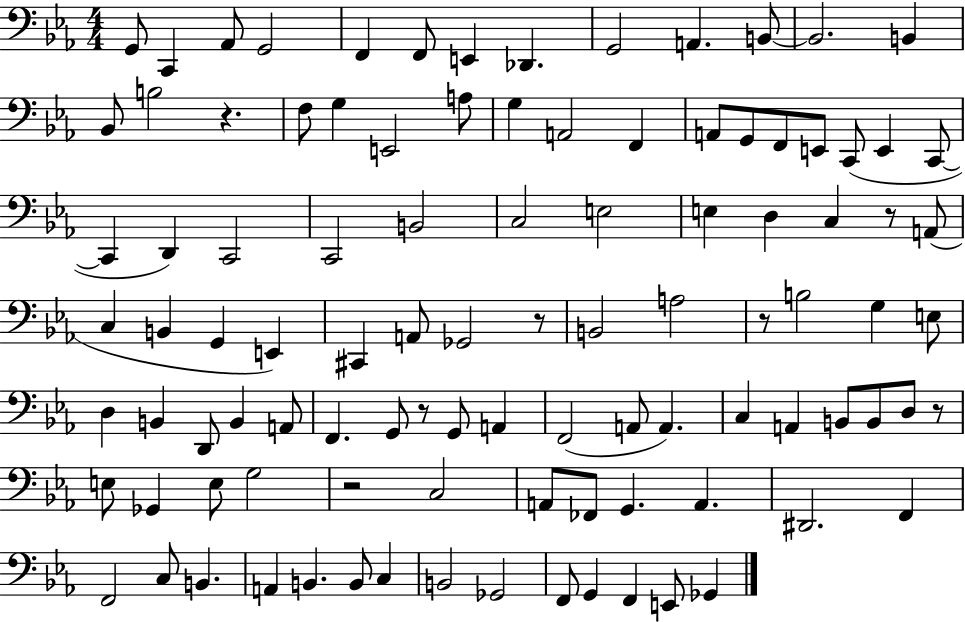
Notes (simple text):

G2/e C2/q Ab2/e G2/h F2/q F2/e E2/q Db2/q. G2/h A2/q. B2/e B2/h. B2/q Bb2/e B3/h R/q. F3/e G3/q E2/h A3/e G3/q A2/h F2/q A2/e G2/e F2/e E2/e C2/e E2/q C2/e C2/q D2/q C2/h C2/h B2/h C3/h E3/h E3/q D3/q C3/q R/e A2/e C3/q B2/q G2/q E2/q C#2/q A2/e Gb2/h R/e B2/h A3/h R/e B3/h G3/q E3/e D3/q B2/q D2/e B2/q A2/e F2/q. G2/e R/e G2/e A2/q F2/h A2/e A2/q. C3/q A2/q B2/e B2/e D3/e R/e E3/e Gb2/q E3/e G3/h R/h C3/h A2/e Fb2/e G2/q. A2/q. D#2/h. F2/q F2/h C3/e B2/q. A2/q B2/q. B2/e C3/q B2/h Gb2/h F2/e G2/q F2/q E2/e Gb2/q